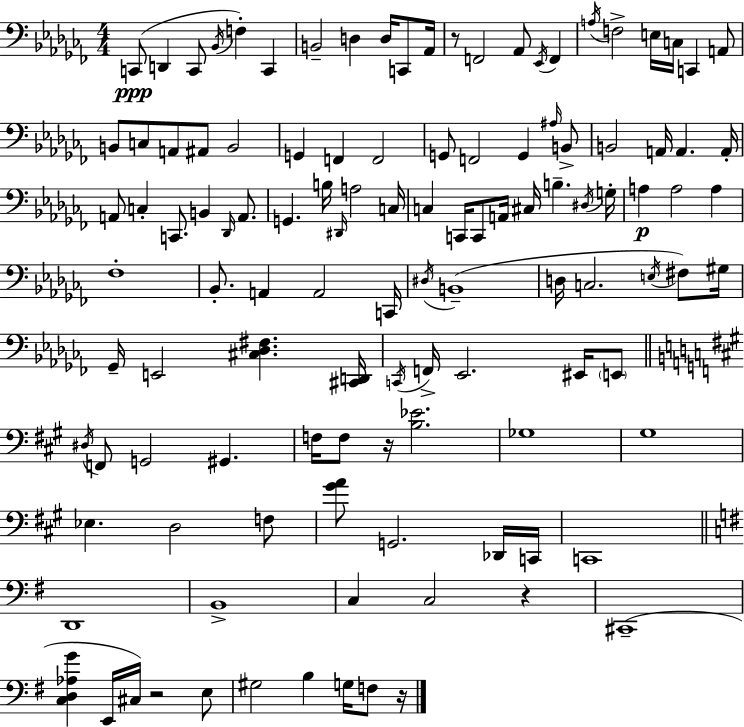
X:1
T:
M:4/4
L:1/8
K:Abm clef=bass
(!ppp!=C,, =D,,2 =C,, {/B,,/2} .=F,2) =C,,2 | !tenuto!=B,,4 =D,2 =D,/2 =C,, A,,/2 | z =F,,4 A,, {/E,,/2} =F,,2 | {/=A,/2} !accent!=F,4 =E,/2 =C,/2 =C,,2 =A,, |
=B,, =C, =A,, ^A,, =B,,4 | =G,,2 =F,,2 =F,,4 | =G,, =F,,4 =G,,2 {^A,/2} !accent!=B,, | =B,,4 =A,,/2 =A,,3 .=A,,/2 |
=A,, .=C,2 =C,,3/2 =B,,2 {D,,/2} =A,,3/2 | =G,,3 =B,/2 {^D,,/2} =A,4 =C,/2 | =C,2 =C,,/2 =C,, =A,,/2 ^C,/2 !tenuto!=B,3 {/^D,/2} .=G,/2 | !p!=A,2 =A,4 =A,2 |
.F,8 | .B,,3/2 =A,,2 =A,,4 =C,,/2 | {/^D,/2} (!tenuto!=B,,8 | =D,/2 =C,6 {/=E,/2} ^F,) ^G,/2 |
!tenuto!G,,/2 =E,,4 [^C,D,^F,]3 [^C,,=D,,]/2 | {/=C,,/2} !accent!=F,,/2 E,,6 ^E,,/2 =E,, ||
K:A clef=bass
{/^D,/2} =F,, =G,,4 ^G,,3 | =F,/2 =F, z/2 [B,_E]6 | _G,8 | G,8 |
_E,3 D,4 =F, | [GA] =G,,6 _D,,/2 =C,,/2 | =C,,8 ||
K:G clef=bass
D,,8 | !accent!B,,8 | C,2 C,4 z2 | (!tenuto!^C,,8 |
[C,D,_A,G]2 E,,/2 ^C,/2) z4 E, | ^G,4 B,2 =G,/2 =F, z/2 |]